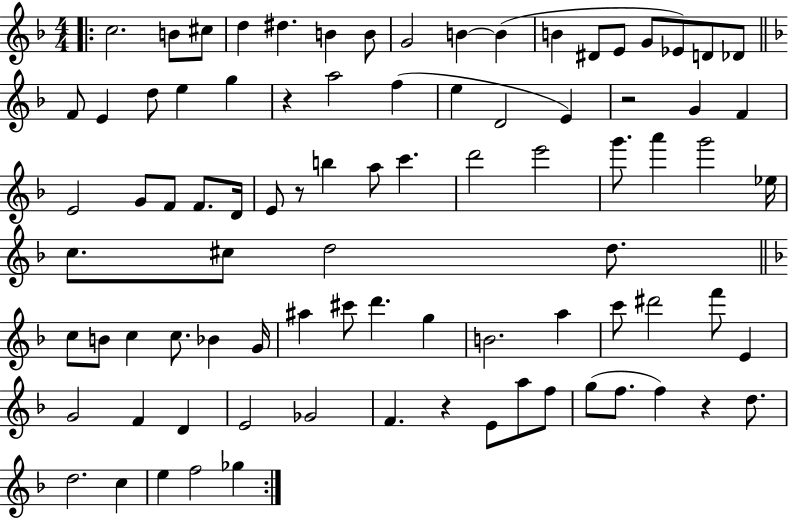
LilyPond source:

{
  \clef treble
  \numericTimeSignature
  \time 4/4
  \key f \major
  \repeat volta 2 { \bar ".|:" c''2. b'8 cis''8 | d''4 dis''4. b'4 b'8 | g'2 b'4~ b'4( | b'4 dis'8 e'8 g'8 ees'8) d'8 des'8 | \break \bar "||" \break \key d \minor f'8 e'4 d''8 e''4 g''4 | r4 a''2 f''4( | e''4 d'2 e'4) | r2 g'4 f'4 | \break e'2 g'8 f'8 f'8. d'16 | e'8 r8 b''4 a''8 c'''4. | d'''2 e'''2 | g'''8. a'''4 g'''2 ees''16 | \break c''8. cis''8 d''2 d''8. | \bar "||" \break \key f \major c''8 b'8 c''4 c''8. bes'4 g'16 | ais''4 cis'''8 d'''4. g''4 | b'2. a''4 | c'''8 dis'''2 f'''8 e'4 | \break g'2 f'4 d'4 | e'2 ges'2 | f'4. r4 e'8 a''8 f''8 | g''8( f''8. f''4) r4 d''8. | \break d''2. c''4 | e''4 f''2 ges''4 | }
}